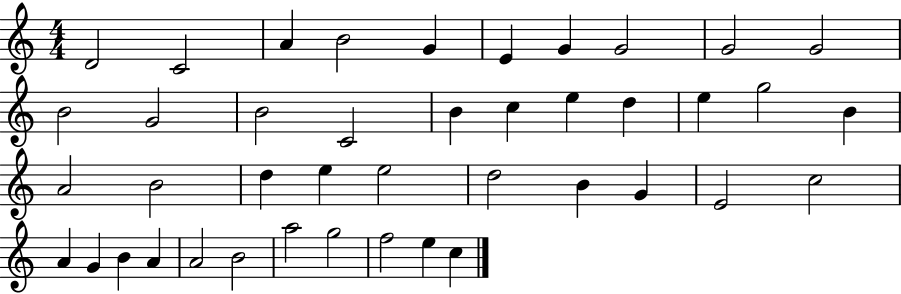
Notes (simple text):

D4/h C4/h A4/q B4/h G4/q E4/q G4/q G4/h G4/h G4/h B4/h G4/h B4/h C4/h B4/q C5/q E5/q D5/q E5/q G5/h B4/q A4/h B4/h D5/q E5/q E5/h D5/h B4/q G4/q E4/h C5/h A4/q G4/q B4/q A4/q A4/h B4/h A5/h G5/h F5/h E5/q C5/q